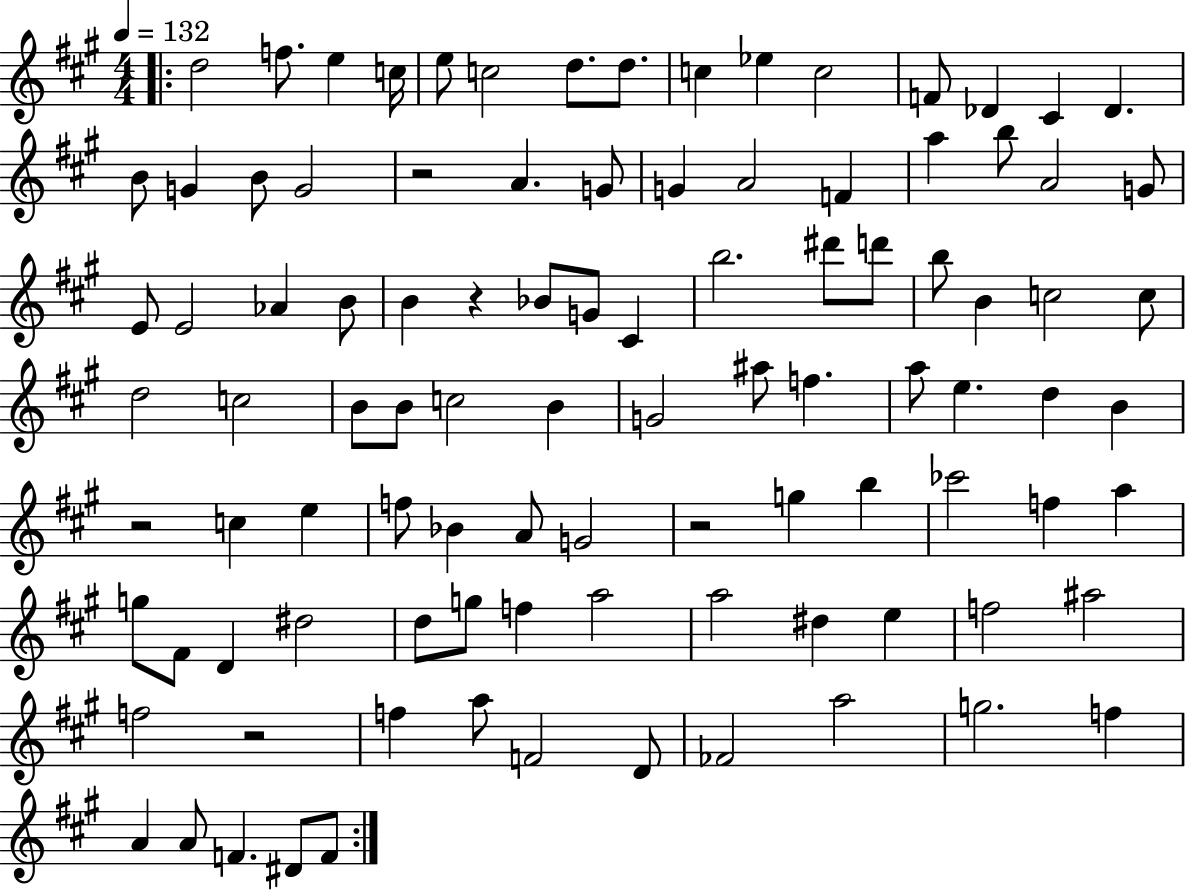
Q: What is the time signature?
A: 4/4